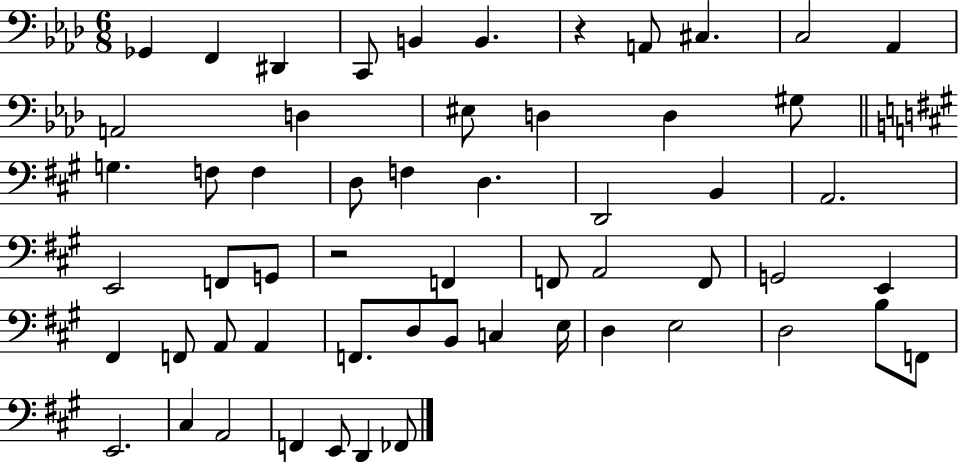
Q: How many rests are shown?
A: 2